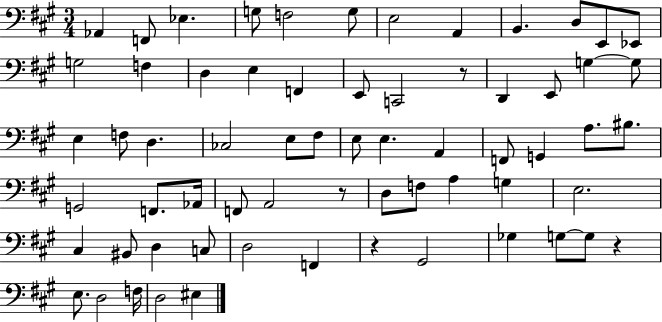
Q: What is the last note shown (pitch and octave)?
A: E#3